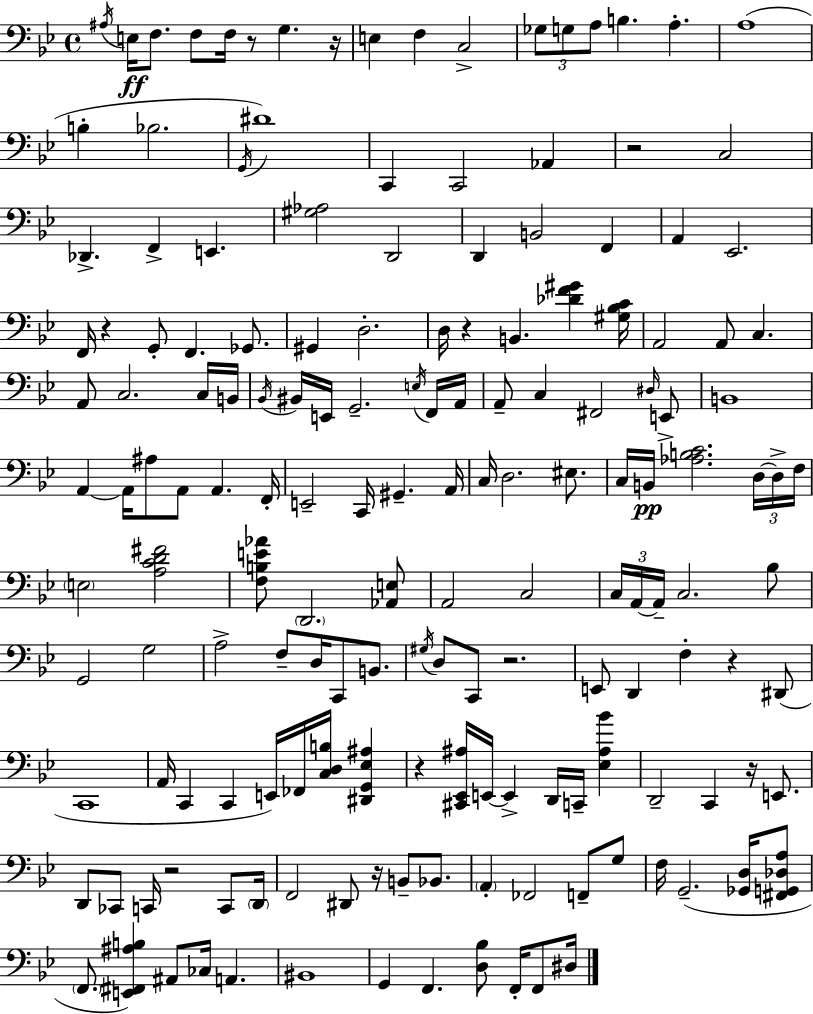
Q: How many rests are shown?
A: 11